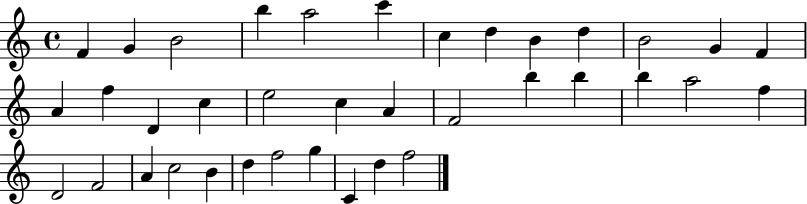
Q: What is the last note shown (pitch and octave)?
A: F5